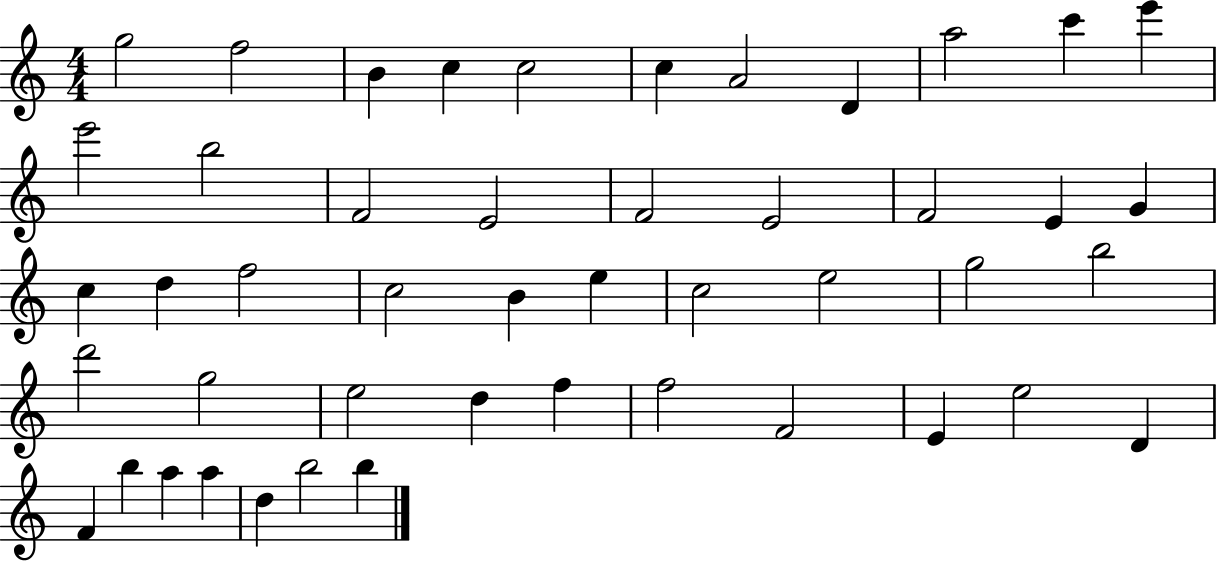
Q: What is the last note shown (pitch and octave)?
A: B5